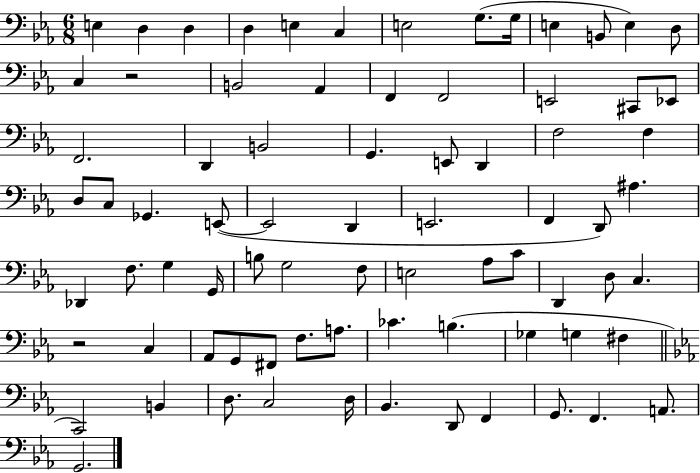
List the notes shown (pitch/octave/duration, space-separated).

E3/q D3/q D3/q D3/q E3/q C3/q E3/h G3/e. G3/s E3/q B2/e E3/q D3/e C3/q R/h B2/h Ab2/q F2/q F2/h E2/h C#2/e Eb2/e F2/h. D2/q B2/h G2/q. E2/e D2/q F3/h F3/q D3/e C3/e Gb2/q. E2/e E2/h D2/q E2/h. F2/q D2/e A#3/q. Db2/q F3/e. G3/q G2/s B3/e G3/h F3/e E3/h Ab3/e C4/e D2/q D3/e C3/q. R/h C3/q Ab2/e G2/e F#2/e F3/e. A3/e. Cb4/q. B3/q. Gb3/q G3/q F#3/q C2/h B2/q D3/e. C3/h D3/s Bb2/q. D2/e F2/q G2/e. F2/q. A2/e. G2/h.